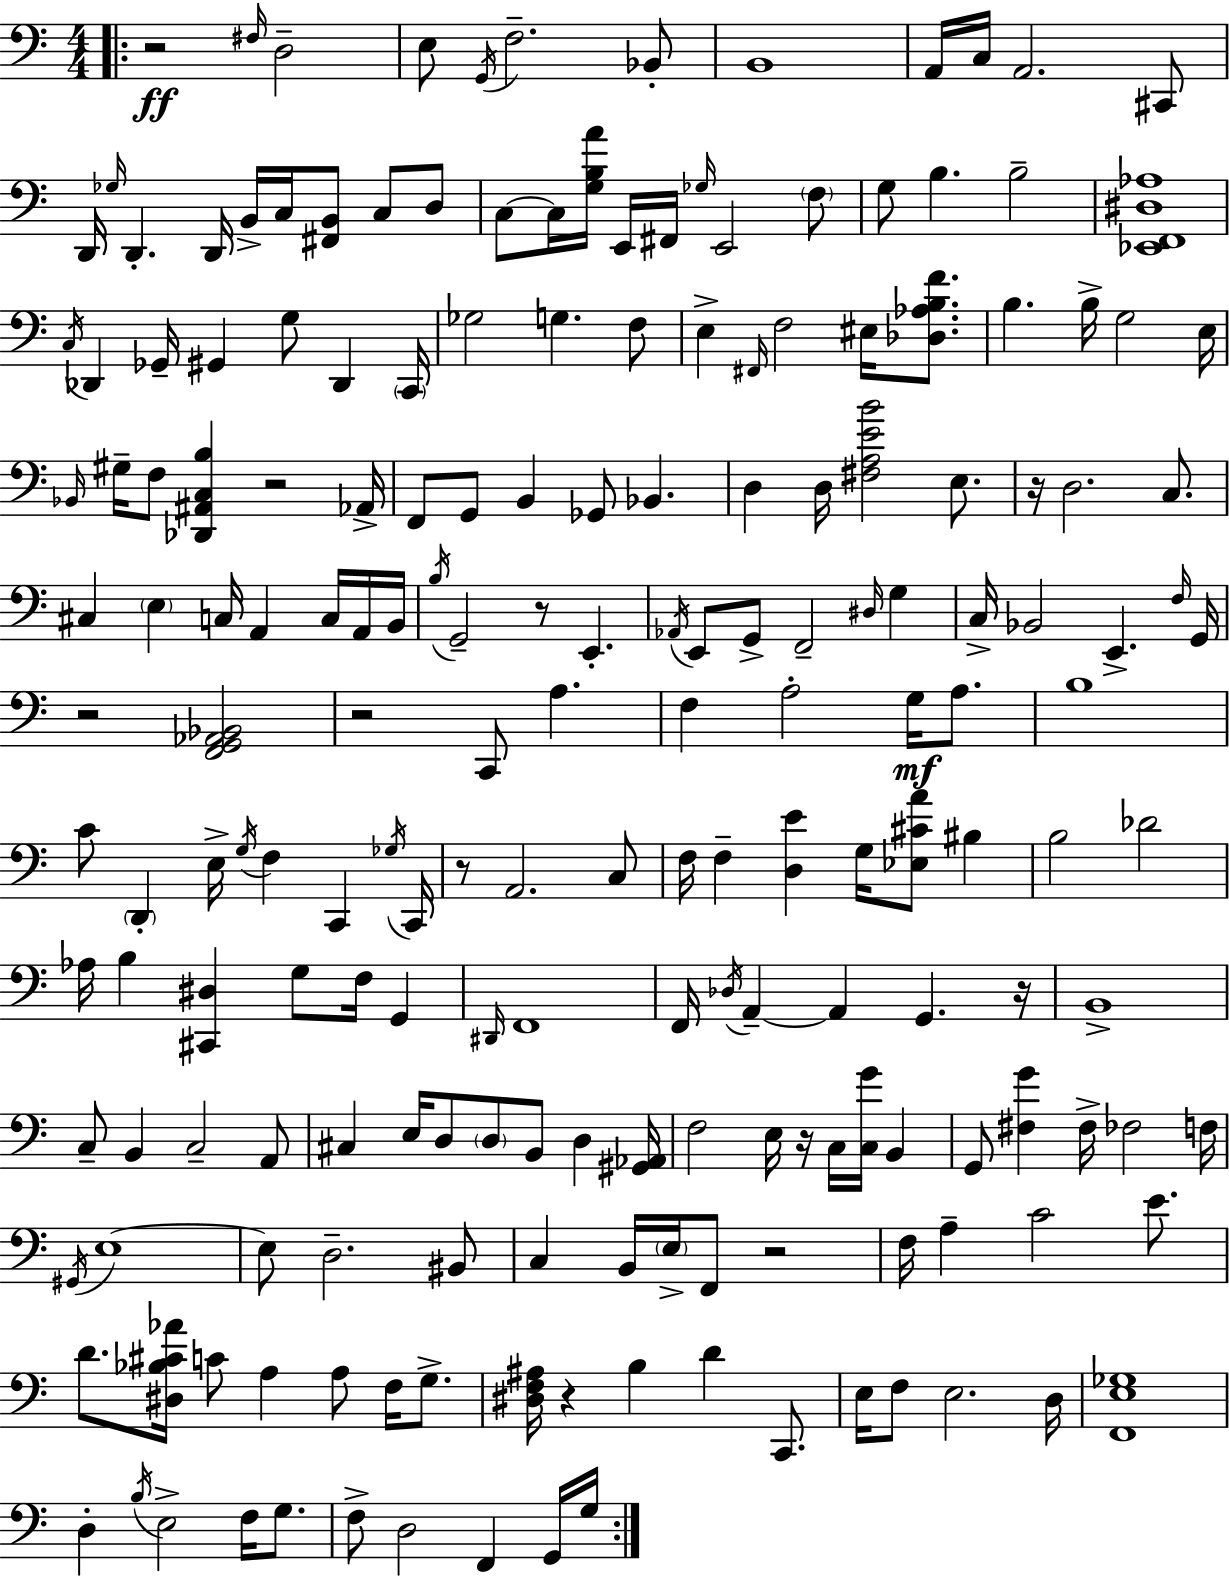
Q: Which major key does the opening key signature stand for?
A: C major